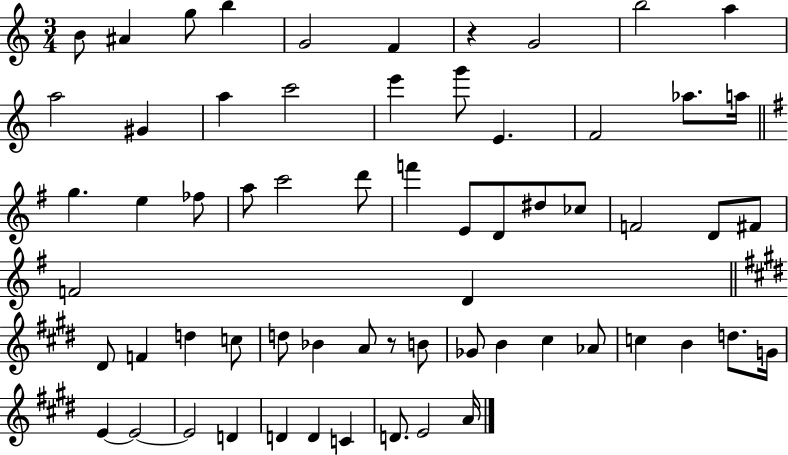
B4/e A#4/q G5/e B5/q G4/h F4/q R/q G4/h B5/h A5/q A5/h G#4/q A5/q C6/h E6/q G6/e E4/q. F4/h Ab5/e. A5/s G5/q. E5/q Fb5/e A5/e C6/h D6/e F6/q E4/e D4/e D#5/e Cb5/e F4/h D4/e F#4/e F4/h D4/q D#4/e F4/q D5/q C5/e D5/e Bb4/q A4/e R/e B4/e Gb4/e B4/q C#5/q Ab4/e C5/q B4/q D5/e. G4/s E4/q E4/h E4/h D4/q D4/q D4/q C4/q D4/e. E4/h A4/s